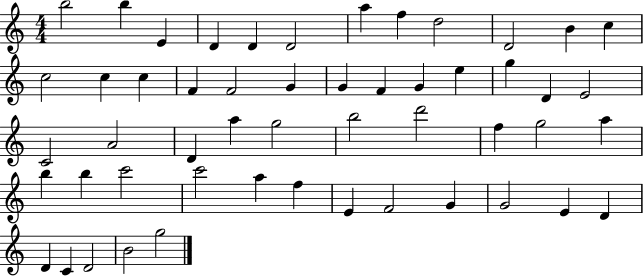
X:1
T:
M:4/4
L:1/8
K:C
b4 b2 E2 | D2 D2 D4 | a2 f2 d4 | D4 B2 c2 |
c4 c2 c2 | F2 F4 G2 | G2 F2 G2 e2 | g2 D2 E4 |
C4 A4 | D2 a2 g4 | b4 d'4 | f2 g4 a2 |
b2 b2 c'4 | c'4 a2 f2 | E2 F4 G2 | G4 E2 D2 |
D2 C2 D4 | B4 g4 |]